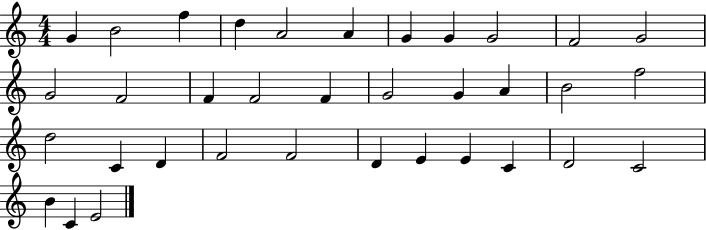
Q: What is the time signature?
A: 4/4